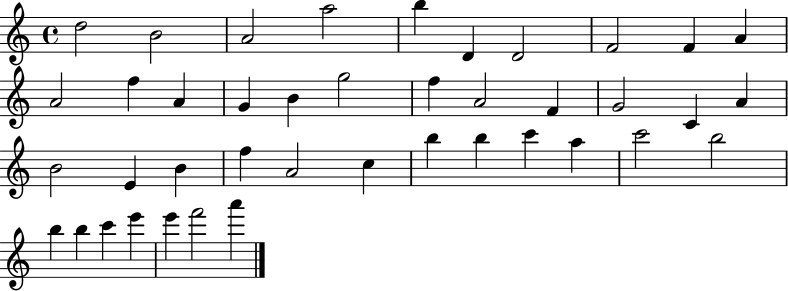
{
  \clef treble
  \time 4/4
  \defaultTimeSignature
  \key c \major
  d''2 b'2 | a'2 a''2 | b''4 d'4 d'2 | f'2 f'4 a'4 | \break a'2 f''4 a'4 | g'4 b'4 g''2 | f''4 a'2 f'4 | g'2 c'4 a'4 | \break b'2 e'4 b'4 | f''4 a'2 c''4 | b''4 b''4 c'''4 a''4 | c'''2 b''2 | \break b''4 b''4 c'''4 e'''4 | e'''4 f'''2 a'''4 | \bar "|."
}